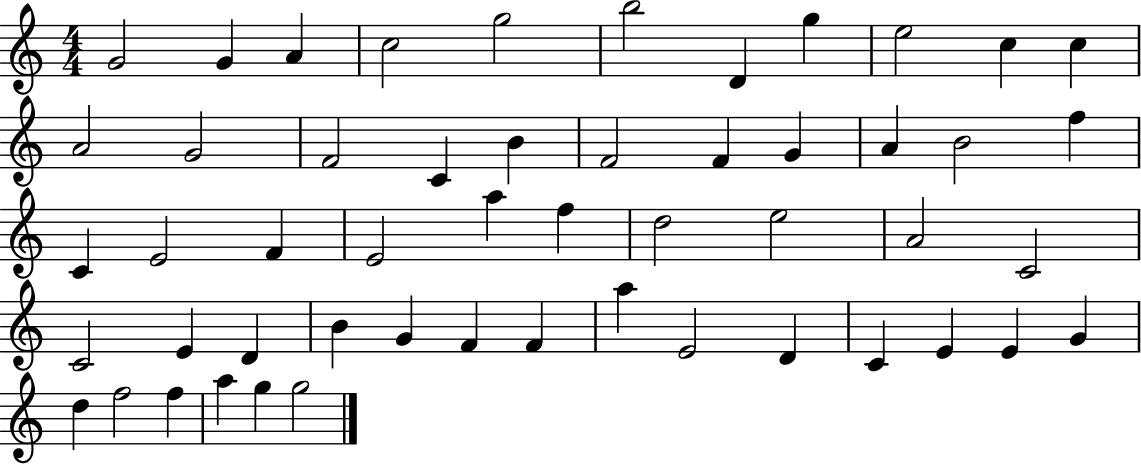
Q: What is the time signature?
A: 4/4